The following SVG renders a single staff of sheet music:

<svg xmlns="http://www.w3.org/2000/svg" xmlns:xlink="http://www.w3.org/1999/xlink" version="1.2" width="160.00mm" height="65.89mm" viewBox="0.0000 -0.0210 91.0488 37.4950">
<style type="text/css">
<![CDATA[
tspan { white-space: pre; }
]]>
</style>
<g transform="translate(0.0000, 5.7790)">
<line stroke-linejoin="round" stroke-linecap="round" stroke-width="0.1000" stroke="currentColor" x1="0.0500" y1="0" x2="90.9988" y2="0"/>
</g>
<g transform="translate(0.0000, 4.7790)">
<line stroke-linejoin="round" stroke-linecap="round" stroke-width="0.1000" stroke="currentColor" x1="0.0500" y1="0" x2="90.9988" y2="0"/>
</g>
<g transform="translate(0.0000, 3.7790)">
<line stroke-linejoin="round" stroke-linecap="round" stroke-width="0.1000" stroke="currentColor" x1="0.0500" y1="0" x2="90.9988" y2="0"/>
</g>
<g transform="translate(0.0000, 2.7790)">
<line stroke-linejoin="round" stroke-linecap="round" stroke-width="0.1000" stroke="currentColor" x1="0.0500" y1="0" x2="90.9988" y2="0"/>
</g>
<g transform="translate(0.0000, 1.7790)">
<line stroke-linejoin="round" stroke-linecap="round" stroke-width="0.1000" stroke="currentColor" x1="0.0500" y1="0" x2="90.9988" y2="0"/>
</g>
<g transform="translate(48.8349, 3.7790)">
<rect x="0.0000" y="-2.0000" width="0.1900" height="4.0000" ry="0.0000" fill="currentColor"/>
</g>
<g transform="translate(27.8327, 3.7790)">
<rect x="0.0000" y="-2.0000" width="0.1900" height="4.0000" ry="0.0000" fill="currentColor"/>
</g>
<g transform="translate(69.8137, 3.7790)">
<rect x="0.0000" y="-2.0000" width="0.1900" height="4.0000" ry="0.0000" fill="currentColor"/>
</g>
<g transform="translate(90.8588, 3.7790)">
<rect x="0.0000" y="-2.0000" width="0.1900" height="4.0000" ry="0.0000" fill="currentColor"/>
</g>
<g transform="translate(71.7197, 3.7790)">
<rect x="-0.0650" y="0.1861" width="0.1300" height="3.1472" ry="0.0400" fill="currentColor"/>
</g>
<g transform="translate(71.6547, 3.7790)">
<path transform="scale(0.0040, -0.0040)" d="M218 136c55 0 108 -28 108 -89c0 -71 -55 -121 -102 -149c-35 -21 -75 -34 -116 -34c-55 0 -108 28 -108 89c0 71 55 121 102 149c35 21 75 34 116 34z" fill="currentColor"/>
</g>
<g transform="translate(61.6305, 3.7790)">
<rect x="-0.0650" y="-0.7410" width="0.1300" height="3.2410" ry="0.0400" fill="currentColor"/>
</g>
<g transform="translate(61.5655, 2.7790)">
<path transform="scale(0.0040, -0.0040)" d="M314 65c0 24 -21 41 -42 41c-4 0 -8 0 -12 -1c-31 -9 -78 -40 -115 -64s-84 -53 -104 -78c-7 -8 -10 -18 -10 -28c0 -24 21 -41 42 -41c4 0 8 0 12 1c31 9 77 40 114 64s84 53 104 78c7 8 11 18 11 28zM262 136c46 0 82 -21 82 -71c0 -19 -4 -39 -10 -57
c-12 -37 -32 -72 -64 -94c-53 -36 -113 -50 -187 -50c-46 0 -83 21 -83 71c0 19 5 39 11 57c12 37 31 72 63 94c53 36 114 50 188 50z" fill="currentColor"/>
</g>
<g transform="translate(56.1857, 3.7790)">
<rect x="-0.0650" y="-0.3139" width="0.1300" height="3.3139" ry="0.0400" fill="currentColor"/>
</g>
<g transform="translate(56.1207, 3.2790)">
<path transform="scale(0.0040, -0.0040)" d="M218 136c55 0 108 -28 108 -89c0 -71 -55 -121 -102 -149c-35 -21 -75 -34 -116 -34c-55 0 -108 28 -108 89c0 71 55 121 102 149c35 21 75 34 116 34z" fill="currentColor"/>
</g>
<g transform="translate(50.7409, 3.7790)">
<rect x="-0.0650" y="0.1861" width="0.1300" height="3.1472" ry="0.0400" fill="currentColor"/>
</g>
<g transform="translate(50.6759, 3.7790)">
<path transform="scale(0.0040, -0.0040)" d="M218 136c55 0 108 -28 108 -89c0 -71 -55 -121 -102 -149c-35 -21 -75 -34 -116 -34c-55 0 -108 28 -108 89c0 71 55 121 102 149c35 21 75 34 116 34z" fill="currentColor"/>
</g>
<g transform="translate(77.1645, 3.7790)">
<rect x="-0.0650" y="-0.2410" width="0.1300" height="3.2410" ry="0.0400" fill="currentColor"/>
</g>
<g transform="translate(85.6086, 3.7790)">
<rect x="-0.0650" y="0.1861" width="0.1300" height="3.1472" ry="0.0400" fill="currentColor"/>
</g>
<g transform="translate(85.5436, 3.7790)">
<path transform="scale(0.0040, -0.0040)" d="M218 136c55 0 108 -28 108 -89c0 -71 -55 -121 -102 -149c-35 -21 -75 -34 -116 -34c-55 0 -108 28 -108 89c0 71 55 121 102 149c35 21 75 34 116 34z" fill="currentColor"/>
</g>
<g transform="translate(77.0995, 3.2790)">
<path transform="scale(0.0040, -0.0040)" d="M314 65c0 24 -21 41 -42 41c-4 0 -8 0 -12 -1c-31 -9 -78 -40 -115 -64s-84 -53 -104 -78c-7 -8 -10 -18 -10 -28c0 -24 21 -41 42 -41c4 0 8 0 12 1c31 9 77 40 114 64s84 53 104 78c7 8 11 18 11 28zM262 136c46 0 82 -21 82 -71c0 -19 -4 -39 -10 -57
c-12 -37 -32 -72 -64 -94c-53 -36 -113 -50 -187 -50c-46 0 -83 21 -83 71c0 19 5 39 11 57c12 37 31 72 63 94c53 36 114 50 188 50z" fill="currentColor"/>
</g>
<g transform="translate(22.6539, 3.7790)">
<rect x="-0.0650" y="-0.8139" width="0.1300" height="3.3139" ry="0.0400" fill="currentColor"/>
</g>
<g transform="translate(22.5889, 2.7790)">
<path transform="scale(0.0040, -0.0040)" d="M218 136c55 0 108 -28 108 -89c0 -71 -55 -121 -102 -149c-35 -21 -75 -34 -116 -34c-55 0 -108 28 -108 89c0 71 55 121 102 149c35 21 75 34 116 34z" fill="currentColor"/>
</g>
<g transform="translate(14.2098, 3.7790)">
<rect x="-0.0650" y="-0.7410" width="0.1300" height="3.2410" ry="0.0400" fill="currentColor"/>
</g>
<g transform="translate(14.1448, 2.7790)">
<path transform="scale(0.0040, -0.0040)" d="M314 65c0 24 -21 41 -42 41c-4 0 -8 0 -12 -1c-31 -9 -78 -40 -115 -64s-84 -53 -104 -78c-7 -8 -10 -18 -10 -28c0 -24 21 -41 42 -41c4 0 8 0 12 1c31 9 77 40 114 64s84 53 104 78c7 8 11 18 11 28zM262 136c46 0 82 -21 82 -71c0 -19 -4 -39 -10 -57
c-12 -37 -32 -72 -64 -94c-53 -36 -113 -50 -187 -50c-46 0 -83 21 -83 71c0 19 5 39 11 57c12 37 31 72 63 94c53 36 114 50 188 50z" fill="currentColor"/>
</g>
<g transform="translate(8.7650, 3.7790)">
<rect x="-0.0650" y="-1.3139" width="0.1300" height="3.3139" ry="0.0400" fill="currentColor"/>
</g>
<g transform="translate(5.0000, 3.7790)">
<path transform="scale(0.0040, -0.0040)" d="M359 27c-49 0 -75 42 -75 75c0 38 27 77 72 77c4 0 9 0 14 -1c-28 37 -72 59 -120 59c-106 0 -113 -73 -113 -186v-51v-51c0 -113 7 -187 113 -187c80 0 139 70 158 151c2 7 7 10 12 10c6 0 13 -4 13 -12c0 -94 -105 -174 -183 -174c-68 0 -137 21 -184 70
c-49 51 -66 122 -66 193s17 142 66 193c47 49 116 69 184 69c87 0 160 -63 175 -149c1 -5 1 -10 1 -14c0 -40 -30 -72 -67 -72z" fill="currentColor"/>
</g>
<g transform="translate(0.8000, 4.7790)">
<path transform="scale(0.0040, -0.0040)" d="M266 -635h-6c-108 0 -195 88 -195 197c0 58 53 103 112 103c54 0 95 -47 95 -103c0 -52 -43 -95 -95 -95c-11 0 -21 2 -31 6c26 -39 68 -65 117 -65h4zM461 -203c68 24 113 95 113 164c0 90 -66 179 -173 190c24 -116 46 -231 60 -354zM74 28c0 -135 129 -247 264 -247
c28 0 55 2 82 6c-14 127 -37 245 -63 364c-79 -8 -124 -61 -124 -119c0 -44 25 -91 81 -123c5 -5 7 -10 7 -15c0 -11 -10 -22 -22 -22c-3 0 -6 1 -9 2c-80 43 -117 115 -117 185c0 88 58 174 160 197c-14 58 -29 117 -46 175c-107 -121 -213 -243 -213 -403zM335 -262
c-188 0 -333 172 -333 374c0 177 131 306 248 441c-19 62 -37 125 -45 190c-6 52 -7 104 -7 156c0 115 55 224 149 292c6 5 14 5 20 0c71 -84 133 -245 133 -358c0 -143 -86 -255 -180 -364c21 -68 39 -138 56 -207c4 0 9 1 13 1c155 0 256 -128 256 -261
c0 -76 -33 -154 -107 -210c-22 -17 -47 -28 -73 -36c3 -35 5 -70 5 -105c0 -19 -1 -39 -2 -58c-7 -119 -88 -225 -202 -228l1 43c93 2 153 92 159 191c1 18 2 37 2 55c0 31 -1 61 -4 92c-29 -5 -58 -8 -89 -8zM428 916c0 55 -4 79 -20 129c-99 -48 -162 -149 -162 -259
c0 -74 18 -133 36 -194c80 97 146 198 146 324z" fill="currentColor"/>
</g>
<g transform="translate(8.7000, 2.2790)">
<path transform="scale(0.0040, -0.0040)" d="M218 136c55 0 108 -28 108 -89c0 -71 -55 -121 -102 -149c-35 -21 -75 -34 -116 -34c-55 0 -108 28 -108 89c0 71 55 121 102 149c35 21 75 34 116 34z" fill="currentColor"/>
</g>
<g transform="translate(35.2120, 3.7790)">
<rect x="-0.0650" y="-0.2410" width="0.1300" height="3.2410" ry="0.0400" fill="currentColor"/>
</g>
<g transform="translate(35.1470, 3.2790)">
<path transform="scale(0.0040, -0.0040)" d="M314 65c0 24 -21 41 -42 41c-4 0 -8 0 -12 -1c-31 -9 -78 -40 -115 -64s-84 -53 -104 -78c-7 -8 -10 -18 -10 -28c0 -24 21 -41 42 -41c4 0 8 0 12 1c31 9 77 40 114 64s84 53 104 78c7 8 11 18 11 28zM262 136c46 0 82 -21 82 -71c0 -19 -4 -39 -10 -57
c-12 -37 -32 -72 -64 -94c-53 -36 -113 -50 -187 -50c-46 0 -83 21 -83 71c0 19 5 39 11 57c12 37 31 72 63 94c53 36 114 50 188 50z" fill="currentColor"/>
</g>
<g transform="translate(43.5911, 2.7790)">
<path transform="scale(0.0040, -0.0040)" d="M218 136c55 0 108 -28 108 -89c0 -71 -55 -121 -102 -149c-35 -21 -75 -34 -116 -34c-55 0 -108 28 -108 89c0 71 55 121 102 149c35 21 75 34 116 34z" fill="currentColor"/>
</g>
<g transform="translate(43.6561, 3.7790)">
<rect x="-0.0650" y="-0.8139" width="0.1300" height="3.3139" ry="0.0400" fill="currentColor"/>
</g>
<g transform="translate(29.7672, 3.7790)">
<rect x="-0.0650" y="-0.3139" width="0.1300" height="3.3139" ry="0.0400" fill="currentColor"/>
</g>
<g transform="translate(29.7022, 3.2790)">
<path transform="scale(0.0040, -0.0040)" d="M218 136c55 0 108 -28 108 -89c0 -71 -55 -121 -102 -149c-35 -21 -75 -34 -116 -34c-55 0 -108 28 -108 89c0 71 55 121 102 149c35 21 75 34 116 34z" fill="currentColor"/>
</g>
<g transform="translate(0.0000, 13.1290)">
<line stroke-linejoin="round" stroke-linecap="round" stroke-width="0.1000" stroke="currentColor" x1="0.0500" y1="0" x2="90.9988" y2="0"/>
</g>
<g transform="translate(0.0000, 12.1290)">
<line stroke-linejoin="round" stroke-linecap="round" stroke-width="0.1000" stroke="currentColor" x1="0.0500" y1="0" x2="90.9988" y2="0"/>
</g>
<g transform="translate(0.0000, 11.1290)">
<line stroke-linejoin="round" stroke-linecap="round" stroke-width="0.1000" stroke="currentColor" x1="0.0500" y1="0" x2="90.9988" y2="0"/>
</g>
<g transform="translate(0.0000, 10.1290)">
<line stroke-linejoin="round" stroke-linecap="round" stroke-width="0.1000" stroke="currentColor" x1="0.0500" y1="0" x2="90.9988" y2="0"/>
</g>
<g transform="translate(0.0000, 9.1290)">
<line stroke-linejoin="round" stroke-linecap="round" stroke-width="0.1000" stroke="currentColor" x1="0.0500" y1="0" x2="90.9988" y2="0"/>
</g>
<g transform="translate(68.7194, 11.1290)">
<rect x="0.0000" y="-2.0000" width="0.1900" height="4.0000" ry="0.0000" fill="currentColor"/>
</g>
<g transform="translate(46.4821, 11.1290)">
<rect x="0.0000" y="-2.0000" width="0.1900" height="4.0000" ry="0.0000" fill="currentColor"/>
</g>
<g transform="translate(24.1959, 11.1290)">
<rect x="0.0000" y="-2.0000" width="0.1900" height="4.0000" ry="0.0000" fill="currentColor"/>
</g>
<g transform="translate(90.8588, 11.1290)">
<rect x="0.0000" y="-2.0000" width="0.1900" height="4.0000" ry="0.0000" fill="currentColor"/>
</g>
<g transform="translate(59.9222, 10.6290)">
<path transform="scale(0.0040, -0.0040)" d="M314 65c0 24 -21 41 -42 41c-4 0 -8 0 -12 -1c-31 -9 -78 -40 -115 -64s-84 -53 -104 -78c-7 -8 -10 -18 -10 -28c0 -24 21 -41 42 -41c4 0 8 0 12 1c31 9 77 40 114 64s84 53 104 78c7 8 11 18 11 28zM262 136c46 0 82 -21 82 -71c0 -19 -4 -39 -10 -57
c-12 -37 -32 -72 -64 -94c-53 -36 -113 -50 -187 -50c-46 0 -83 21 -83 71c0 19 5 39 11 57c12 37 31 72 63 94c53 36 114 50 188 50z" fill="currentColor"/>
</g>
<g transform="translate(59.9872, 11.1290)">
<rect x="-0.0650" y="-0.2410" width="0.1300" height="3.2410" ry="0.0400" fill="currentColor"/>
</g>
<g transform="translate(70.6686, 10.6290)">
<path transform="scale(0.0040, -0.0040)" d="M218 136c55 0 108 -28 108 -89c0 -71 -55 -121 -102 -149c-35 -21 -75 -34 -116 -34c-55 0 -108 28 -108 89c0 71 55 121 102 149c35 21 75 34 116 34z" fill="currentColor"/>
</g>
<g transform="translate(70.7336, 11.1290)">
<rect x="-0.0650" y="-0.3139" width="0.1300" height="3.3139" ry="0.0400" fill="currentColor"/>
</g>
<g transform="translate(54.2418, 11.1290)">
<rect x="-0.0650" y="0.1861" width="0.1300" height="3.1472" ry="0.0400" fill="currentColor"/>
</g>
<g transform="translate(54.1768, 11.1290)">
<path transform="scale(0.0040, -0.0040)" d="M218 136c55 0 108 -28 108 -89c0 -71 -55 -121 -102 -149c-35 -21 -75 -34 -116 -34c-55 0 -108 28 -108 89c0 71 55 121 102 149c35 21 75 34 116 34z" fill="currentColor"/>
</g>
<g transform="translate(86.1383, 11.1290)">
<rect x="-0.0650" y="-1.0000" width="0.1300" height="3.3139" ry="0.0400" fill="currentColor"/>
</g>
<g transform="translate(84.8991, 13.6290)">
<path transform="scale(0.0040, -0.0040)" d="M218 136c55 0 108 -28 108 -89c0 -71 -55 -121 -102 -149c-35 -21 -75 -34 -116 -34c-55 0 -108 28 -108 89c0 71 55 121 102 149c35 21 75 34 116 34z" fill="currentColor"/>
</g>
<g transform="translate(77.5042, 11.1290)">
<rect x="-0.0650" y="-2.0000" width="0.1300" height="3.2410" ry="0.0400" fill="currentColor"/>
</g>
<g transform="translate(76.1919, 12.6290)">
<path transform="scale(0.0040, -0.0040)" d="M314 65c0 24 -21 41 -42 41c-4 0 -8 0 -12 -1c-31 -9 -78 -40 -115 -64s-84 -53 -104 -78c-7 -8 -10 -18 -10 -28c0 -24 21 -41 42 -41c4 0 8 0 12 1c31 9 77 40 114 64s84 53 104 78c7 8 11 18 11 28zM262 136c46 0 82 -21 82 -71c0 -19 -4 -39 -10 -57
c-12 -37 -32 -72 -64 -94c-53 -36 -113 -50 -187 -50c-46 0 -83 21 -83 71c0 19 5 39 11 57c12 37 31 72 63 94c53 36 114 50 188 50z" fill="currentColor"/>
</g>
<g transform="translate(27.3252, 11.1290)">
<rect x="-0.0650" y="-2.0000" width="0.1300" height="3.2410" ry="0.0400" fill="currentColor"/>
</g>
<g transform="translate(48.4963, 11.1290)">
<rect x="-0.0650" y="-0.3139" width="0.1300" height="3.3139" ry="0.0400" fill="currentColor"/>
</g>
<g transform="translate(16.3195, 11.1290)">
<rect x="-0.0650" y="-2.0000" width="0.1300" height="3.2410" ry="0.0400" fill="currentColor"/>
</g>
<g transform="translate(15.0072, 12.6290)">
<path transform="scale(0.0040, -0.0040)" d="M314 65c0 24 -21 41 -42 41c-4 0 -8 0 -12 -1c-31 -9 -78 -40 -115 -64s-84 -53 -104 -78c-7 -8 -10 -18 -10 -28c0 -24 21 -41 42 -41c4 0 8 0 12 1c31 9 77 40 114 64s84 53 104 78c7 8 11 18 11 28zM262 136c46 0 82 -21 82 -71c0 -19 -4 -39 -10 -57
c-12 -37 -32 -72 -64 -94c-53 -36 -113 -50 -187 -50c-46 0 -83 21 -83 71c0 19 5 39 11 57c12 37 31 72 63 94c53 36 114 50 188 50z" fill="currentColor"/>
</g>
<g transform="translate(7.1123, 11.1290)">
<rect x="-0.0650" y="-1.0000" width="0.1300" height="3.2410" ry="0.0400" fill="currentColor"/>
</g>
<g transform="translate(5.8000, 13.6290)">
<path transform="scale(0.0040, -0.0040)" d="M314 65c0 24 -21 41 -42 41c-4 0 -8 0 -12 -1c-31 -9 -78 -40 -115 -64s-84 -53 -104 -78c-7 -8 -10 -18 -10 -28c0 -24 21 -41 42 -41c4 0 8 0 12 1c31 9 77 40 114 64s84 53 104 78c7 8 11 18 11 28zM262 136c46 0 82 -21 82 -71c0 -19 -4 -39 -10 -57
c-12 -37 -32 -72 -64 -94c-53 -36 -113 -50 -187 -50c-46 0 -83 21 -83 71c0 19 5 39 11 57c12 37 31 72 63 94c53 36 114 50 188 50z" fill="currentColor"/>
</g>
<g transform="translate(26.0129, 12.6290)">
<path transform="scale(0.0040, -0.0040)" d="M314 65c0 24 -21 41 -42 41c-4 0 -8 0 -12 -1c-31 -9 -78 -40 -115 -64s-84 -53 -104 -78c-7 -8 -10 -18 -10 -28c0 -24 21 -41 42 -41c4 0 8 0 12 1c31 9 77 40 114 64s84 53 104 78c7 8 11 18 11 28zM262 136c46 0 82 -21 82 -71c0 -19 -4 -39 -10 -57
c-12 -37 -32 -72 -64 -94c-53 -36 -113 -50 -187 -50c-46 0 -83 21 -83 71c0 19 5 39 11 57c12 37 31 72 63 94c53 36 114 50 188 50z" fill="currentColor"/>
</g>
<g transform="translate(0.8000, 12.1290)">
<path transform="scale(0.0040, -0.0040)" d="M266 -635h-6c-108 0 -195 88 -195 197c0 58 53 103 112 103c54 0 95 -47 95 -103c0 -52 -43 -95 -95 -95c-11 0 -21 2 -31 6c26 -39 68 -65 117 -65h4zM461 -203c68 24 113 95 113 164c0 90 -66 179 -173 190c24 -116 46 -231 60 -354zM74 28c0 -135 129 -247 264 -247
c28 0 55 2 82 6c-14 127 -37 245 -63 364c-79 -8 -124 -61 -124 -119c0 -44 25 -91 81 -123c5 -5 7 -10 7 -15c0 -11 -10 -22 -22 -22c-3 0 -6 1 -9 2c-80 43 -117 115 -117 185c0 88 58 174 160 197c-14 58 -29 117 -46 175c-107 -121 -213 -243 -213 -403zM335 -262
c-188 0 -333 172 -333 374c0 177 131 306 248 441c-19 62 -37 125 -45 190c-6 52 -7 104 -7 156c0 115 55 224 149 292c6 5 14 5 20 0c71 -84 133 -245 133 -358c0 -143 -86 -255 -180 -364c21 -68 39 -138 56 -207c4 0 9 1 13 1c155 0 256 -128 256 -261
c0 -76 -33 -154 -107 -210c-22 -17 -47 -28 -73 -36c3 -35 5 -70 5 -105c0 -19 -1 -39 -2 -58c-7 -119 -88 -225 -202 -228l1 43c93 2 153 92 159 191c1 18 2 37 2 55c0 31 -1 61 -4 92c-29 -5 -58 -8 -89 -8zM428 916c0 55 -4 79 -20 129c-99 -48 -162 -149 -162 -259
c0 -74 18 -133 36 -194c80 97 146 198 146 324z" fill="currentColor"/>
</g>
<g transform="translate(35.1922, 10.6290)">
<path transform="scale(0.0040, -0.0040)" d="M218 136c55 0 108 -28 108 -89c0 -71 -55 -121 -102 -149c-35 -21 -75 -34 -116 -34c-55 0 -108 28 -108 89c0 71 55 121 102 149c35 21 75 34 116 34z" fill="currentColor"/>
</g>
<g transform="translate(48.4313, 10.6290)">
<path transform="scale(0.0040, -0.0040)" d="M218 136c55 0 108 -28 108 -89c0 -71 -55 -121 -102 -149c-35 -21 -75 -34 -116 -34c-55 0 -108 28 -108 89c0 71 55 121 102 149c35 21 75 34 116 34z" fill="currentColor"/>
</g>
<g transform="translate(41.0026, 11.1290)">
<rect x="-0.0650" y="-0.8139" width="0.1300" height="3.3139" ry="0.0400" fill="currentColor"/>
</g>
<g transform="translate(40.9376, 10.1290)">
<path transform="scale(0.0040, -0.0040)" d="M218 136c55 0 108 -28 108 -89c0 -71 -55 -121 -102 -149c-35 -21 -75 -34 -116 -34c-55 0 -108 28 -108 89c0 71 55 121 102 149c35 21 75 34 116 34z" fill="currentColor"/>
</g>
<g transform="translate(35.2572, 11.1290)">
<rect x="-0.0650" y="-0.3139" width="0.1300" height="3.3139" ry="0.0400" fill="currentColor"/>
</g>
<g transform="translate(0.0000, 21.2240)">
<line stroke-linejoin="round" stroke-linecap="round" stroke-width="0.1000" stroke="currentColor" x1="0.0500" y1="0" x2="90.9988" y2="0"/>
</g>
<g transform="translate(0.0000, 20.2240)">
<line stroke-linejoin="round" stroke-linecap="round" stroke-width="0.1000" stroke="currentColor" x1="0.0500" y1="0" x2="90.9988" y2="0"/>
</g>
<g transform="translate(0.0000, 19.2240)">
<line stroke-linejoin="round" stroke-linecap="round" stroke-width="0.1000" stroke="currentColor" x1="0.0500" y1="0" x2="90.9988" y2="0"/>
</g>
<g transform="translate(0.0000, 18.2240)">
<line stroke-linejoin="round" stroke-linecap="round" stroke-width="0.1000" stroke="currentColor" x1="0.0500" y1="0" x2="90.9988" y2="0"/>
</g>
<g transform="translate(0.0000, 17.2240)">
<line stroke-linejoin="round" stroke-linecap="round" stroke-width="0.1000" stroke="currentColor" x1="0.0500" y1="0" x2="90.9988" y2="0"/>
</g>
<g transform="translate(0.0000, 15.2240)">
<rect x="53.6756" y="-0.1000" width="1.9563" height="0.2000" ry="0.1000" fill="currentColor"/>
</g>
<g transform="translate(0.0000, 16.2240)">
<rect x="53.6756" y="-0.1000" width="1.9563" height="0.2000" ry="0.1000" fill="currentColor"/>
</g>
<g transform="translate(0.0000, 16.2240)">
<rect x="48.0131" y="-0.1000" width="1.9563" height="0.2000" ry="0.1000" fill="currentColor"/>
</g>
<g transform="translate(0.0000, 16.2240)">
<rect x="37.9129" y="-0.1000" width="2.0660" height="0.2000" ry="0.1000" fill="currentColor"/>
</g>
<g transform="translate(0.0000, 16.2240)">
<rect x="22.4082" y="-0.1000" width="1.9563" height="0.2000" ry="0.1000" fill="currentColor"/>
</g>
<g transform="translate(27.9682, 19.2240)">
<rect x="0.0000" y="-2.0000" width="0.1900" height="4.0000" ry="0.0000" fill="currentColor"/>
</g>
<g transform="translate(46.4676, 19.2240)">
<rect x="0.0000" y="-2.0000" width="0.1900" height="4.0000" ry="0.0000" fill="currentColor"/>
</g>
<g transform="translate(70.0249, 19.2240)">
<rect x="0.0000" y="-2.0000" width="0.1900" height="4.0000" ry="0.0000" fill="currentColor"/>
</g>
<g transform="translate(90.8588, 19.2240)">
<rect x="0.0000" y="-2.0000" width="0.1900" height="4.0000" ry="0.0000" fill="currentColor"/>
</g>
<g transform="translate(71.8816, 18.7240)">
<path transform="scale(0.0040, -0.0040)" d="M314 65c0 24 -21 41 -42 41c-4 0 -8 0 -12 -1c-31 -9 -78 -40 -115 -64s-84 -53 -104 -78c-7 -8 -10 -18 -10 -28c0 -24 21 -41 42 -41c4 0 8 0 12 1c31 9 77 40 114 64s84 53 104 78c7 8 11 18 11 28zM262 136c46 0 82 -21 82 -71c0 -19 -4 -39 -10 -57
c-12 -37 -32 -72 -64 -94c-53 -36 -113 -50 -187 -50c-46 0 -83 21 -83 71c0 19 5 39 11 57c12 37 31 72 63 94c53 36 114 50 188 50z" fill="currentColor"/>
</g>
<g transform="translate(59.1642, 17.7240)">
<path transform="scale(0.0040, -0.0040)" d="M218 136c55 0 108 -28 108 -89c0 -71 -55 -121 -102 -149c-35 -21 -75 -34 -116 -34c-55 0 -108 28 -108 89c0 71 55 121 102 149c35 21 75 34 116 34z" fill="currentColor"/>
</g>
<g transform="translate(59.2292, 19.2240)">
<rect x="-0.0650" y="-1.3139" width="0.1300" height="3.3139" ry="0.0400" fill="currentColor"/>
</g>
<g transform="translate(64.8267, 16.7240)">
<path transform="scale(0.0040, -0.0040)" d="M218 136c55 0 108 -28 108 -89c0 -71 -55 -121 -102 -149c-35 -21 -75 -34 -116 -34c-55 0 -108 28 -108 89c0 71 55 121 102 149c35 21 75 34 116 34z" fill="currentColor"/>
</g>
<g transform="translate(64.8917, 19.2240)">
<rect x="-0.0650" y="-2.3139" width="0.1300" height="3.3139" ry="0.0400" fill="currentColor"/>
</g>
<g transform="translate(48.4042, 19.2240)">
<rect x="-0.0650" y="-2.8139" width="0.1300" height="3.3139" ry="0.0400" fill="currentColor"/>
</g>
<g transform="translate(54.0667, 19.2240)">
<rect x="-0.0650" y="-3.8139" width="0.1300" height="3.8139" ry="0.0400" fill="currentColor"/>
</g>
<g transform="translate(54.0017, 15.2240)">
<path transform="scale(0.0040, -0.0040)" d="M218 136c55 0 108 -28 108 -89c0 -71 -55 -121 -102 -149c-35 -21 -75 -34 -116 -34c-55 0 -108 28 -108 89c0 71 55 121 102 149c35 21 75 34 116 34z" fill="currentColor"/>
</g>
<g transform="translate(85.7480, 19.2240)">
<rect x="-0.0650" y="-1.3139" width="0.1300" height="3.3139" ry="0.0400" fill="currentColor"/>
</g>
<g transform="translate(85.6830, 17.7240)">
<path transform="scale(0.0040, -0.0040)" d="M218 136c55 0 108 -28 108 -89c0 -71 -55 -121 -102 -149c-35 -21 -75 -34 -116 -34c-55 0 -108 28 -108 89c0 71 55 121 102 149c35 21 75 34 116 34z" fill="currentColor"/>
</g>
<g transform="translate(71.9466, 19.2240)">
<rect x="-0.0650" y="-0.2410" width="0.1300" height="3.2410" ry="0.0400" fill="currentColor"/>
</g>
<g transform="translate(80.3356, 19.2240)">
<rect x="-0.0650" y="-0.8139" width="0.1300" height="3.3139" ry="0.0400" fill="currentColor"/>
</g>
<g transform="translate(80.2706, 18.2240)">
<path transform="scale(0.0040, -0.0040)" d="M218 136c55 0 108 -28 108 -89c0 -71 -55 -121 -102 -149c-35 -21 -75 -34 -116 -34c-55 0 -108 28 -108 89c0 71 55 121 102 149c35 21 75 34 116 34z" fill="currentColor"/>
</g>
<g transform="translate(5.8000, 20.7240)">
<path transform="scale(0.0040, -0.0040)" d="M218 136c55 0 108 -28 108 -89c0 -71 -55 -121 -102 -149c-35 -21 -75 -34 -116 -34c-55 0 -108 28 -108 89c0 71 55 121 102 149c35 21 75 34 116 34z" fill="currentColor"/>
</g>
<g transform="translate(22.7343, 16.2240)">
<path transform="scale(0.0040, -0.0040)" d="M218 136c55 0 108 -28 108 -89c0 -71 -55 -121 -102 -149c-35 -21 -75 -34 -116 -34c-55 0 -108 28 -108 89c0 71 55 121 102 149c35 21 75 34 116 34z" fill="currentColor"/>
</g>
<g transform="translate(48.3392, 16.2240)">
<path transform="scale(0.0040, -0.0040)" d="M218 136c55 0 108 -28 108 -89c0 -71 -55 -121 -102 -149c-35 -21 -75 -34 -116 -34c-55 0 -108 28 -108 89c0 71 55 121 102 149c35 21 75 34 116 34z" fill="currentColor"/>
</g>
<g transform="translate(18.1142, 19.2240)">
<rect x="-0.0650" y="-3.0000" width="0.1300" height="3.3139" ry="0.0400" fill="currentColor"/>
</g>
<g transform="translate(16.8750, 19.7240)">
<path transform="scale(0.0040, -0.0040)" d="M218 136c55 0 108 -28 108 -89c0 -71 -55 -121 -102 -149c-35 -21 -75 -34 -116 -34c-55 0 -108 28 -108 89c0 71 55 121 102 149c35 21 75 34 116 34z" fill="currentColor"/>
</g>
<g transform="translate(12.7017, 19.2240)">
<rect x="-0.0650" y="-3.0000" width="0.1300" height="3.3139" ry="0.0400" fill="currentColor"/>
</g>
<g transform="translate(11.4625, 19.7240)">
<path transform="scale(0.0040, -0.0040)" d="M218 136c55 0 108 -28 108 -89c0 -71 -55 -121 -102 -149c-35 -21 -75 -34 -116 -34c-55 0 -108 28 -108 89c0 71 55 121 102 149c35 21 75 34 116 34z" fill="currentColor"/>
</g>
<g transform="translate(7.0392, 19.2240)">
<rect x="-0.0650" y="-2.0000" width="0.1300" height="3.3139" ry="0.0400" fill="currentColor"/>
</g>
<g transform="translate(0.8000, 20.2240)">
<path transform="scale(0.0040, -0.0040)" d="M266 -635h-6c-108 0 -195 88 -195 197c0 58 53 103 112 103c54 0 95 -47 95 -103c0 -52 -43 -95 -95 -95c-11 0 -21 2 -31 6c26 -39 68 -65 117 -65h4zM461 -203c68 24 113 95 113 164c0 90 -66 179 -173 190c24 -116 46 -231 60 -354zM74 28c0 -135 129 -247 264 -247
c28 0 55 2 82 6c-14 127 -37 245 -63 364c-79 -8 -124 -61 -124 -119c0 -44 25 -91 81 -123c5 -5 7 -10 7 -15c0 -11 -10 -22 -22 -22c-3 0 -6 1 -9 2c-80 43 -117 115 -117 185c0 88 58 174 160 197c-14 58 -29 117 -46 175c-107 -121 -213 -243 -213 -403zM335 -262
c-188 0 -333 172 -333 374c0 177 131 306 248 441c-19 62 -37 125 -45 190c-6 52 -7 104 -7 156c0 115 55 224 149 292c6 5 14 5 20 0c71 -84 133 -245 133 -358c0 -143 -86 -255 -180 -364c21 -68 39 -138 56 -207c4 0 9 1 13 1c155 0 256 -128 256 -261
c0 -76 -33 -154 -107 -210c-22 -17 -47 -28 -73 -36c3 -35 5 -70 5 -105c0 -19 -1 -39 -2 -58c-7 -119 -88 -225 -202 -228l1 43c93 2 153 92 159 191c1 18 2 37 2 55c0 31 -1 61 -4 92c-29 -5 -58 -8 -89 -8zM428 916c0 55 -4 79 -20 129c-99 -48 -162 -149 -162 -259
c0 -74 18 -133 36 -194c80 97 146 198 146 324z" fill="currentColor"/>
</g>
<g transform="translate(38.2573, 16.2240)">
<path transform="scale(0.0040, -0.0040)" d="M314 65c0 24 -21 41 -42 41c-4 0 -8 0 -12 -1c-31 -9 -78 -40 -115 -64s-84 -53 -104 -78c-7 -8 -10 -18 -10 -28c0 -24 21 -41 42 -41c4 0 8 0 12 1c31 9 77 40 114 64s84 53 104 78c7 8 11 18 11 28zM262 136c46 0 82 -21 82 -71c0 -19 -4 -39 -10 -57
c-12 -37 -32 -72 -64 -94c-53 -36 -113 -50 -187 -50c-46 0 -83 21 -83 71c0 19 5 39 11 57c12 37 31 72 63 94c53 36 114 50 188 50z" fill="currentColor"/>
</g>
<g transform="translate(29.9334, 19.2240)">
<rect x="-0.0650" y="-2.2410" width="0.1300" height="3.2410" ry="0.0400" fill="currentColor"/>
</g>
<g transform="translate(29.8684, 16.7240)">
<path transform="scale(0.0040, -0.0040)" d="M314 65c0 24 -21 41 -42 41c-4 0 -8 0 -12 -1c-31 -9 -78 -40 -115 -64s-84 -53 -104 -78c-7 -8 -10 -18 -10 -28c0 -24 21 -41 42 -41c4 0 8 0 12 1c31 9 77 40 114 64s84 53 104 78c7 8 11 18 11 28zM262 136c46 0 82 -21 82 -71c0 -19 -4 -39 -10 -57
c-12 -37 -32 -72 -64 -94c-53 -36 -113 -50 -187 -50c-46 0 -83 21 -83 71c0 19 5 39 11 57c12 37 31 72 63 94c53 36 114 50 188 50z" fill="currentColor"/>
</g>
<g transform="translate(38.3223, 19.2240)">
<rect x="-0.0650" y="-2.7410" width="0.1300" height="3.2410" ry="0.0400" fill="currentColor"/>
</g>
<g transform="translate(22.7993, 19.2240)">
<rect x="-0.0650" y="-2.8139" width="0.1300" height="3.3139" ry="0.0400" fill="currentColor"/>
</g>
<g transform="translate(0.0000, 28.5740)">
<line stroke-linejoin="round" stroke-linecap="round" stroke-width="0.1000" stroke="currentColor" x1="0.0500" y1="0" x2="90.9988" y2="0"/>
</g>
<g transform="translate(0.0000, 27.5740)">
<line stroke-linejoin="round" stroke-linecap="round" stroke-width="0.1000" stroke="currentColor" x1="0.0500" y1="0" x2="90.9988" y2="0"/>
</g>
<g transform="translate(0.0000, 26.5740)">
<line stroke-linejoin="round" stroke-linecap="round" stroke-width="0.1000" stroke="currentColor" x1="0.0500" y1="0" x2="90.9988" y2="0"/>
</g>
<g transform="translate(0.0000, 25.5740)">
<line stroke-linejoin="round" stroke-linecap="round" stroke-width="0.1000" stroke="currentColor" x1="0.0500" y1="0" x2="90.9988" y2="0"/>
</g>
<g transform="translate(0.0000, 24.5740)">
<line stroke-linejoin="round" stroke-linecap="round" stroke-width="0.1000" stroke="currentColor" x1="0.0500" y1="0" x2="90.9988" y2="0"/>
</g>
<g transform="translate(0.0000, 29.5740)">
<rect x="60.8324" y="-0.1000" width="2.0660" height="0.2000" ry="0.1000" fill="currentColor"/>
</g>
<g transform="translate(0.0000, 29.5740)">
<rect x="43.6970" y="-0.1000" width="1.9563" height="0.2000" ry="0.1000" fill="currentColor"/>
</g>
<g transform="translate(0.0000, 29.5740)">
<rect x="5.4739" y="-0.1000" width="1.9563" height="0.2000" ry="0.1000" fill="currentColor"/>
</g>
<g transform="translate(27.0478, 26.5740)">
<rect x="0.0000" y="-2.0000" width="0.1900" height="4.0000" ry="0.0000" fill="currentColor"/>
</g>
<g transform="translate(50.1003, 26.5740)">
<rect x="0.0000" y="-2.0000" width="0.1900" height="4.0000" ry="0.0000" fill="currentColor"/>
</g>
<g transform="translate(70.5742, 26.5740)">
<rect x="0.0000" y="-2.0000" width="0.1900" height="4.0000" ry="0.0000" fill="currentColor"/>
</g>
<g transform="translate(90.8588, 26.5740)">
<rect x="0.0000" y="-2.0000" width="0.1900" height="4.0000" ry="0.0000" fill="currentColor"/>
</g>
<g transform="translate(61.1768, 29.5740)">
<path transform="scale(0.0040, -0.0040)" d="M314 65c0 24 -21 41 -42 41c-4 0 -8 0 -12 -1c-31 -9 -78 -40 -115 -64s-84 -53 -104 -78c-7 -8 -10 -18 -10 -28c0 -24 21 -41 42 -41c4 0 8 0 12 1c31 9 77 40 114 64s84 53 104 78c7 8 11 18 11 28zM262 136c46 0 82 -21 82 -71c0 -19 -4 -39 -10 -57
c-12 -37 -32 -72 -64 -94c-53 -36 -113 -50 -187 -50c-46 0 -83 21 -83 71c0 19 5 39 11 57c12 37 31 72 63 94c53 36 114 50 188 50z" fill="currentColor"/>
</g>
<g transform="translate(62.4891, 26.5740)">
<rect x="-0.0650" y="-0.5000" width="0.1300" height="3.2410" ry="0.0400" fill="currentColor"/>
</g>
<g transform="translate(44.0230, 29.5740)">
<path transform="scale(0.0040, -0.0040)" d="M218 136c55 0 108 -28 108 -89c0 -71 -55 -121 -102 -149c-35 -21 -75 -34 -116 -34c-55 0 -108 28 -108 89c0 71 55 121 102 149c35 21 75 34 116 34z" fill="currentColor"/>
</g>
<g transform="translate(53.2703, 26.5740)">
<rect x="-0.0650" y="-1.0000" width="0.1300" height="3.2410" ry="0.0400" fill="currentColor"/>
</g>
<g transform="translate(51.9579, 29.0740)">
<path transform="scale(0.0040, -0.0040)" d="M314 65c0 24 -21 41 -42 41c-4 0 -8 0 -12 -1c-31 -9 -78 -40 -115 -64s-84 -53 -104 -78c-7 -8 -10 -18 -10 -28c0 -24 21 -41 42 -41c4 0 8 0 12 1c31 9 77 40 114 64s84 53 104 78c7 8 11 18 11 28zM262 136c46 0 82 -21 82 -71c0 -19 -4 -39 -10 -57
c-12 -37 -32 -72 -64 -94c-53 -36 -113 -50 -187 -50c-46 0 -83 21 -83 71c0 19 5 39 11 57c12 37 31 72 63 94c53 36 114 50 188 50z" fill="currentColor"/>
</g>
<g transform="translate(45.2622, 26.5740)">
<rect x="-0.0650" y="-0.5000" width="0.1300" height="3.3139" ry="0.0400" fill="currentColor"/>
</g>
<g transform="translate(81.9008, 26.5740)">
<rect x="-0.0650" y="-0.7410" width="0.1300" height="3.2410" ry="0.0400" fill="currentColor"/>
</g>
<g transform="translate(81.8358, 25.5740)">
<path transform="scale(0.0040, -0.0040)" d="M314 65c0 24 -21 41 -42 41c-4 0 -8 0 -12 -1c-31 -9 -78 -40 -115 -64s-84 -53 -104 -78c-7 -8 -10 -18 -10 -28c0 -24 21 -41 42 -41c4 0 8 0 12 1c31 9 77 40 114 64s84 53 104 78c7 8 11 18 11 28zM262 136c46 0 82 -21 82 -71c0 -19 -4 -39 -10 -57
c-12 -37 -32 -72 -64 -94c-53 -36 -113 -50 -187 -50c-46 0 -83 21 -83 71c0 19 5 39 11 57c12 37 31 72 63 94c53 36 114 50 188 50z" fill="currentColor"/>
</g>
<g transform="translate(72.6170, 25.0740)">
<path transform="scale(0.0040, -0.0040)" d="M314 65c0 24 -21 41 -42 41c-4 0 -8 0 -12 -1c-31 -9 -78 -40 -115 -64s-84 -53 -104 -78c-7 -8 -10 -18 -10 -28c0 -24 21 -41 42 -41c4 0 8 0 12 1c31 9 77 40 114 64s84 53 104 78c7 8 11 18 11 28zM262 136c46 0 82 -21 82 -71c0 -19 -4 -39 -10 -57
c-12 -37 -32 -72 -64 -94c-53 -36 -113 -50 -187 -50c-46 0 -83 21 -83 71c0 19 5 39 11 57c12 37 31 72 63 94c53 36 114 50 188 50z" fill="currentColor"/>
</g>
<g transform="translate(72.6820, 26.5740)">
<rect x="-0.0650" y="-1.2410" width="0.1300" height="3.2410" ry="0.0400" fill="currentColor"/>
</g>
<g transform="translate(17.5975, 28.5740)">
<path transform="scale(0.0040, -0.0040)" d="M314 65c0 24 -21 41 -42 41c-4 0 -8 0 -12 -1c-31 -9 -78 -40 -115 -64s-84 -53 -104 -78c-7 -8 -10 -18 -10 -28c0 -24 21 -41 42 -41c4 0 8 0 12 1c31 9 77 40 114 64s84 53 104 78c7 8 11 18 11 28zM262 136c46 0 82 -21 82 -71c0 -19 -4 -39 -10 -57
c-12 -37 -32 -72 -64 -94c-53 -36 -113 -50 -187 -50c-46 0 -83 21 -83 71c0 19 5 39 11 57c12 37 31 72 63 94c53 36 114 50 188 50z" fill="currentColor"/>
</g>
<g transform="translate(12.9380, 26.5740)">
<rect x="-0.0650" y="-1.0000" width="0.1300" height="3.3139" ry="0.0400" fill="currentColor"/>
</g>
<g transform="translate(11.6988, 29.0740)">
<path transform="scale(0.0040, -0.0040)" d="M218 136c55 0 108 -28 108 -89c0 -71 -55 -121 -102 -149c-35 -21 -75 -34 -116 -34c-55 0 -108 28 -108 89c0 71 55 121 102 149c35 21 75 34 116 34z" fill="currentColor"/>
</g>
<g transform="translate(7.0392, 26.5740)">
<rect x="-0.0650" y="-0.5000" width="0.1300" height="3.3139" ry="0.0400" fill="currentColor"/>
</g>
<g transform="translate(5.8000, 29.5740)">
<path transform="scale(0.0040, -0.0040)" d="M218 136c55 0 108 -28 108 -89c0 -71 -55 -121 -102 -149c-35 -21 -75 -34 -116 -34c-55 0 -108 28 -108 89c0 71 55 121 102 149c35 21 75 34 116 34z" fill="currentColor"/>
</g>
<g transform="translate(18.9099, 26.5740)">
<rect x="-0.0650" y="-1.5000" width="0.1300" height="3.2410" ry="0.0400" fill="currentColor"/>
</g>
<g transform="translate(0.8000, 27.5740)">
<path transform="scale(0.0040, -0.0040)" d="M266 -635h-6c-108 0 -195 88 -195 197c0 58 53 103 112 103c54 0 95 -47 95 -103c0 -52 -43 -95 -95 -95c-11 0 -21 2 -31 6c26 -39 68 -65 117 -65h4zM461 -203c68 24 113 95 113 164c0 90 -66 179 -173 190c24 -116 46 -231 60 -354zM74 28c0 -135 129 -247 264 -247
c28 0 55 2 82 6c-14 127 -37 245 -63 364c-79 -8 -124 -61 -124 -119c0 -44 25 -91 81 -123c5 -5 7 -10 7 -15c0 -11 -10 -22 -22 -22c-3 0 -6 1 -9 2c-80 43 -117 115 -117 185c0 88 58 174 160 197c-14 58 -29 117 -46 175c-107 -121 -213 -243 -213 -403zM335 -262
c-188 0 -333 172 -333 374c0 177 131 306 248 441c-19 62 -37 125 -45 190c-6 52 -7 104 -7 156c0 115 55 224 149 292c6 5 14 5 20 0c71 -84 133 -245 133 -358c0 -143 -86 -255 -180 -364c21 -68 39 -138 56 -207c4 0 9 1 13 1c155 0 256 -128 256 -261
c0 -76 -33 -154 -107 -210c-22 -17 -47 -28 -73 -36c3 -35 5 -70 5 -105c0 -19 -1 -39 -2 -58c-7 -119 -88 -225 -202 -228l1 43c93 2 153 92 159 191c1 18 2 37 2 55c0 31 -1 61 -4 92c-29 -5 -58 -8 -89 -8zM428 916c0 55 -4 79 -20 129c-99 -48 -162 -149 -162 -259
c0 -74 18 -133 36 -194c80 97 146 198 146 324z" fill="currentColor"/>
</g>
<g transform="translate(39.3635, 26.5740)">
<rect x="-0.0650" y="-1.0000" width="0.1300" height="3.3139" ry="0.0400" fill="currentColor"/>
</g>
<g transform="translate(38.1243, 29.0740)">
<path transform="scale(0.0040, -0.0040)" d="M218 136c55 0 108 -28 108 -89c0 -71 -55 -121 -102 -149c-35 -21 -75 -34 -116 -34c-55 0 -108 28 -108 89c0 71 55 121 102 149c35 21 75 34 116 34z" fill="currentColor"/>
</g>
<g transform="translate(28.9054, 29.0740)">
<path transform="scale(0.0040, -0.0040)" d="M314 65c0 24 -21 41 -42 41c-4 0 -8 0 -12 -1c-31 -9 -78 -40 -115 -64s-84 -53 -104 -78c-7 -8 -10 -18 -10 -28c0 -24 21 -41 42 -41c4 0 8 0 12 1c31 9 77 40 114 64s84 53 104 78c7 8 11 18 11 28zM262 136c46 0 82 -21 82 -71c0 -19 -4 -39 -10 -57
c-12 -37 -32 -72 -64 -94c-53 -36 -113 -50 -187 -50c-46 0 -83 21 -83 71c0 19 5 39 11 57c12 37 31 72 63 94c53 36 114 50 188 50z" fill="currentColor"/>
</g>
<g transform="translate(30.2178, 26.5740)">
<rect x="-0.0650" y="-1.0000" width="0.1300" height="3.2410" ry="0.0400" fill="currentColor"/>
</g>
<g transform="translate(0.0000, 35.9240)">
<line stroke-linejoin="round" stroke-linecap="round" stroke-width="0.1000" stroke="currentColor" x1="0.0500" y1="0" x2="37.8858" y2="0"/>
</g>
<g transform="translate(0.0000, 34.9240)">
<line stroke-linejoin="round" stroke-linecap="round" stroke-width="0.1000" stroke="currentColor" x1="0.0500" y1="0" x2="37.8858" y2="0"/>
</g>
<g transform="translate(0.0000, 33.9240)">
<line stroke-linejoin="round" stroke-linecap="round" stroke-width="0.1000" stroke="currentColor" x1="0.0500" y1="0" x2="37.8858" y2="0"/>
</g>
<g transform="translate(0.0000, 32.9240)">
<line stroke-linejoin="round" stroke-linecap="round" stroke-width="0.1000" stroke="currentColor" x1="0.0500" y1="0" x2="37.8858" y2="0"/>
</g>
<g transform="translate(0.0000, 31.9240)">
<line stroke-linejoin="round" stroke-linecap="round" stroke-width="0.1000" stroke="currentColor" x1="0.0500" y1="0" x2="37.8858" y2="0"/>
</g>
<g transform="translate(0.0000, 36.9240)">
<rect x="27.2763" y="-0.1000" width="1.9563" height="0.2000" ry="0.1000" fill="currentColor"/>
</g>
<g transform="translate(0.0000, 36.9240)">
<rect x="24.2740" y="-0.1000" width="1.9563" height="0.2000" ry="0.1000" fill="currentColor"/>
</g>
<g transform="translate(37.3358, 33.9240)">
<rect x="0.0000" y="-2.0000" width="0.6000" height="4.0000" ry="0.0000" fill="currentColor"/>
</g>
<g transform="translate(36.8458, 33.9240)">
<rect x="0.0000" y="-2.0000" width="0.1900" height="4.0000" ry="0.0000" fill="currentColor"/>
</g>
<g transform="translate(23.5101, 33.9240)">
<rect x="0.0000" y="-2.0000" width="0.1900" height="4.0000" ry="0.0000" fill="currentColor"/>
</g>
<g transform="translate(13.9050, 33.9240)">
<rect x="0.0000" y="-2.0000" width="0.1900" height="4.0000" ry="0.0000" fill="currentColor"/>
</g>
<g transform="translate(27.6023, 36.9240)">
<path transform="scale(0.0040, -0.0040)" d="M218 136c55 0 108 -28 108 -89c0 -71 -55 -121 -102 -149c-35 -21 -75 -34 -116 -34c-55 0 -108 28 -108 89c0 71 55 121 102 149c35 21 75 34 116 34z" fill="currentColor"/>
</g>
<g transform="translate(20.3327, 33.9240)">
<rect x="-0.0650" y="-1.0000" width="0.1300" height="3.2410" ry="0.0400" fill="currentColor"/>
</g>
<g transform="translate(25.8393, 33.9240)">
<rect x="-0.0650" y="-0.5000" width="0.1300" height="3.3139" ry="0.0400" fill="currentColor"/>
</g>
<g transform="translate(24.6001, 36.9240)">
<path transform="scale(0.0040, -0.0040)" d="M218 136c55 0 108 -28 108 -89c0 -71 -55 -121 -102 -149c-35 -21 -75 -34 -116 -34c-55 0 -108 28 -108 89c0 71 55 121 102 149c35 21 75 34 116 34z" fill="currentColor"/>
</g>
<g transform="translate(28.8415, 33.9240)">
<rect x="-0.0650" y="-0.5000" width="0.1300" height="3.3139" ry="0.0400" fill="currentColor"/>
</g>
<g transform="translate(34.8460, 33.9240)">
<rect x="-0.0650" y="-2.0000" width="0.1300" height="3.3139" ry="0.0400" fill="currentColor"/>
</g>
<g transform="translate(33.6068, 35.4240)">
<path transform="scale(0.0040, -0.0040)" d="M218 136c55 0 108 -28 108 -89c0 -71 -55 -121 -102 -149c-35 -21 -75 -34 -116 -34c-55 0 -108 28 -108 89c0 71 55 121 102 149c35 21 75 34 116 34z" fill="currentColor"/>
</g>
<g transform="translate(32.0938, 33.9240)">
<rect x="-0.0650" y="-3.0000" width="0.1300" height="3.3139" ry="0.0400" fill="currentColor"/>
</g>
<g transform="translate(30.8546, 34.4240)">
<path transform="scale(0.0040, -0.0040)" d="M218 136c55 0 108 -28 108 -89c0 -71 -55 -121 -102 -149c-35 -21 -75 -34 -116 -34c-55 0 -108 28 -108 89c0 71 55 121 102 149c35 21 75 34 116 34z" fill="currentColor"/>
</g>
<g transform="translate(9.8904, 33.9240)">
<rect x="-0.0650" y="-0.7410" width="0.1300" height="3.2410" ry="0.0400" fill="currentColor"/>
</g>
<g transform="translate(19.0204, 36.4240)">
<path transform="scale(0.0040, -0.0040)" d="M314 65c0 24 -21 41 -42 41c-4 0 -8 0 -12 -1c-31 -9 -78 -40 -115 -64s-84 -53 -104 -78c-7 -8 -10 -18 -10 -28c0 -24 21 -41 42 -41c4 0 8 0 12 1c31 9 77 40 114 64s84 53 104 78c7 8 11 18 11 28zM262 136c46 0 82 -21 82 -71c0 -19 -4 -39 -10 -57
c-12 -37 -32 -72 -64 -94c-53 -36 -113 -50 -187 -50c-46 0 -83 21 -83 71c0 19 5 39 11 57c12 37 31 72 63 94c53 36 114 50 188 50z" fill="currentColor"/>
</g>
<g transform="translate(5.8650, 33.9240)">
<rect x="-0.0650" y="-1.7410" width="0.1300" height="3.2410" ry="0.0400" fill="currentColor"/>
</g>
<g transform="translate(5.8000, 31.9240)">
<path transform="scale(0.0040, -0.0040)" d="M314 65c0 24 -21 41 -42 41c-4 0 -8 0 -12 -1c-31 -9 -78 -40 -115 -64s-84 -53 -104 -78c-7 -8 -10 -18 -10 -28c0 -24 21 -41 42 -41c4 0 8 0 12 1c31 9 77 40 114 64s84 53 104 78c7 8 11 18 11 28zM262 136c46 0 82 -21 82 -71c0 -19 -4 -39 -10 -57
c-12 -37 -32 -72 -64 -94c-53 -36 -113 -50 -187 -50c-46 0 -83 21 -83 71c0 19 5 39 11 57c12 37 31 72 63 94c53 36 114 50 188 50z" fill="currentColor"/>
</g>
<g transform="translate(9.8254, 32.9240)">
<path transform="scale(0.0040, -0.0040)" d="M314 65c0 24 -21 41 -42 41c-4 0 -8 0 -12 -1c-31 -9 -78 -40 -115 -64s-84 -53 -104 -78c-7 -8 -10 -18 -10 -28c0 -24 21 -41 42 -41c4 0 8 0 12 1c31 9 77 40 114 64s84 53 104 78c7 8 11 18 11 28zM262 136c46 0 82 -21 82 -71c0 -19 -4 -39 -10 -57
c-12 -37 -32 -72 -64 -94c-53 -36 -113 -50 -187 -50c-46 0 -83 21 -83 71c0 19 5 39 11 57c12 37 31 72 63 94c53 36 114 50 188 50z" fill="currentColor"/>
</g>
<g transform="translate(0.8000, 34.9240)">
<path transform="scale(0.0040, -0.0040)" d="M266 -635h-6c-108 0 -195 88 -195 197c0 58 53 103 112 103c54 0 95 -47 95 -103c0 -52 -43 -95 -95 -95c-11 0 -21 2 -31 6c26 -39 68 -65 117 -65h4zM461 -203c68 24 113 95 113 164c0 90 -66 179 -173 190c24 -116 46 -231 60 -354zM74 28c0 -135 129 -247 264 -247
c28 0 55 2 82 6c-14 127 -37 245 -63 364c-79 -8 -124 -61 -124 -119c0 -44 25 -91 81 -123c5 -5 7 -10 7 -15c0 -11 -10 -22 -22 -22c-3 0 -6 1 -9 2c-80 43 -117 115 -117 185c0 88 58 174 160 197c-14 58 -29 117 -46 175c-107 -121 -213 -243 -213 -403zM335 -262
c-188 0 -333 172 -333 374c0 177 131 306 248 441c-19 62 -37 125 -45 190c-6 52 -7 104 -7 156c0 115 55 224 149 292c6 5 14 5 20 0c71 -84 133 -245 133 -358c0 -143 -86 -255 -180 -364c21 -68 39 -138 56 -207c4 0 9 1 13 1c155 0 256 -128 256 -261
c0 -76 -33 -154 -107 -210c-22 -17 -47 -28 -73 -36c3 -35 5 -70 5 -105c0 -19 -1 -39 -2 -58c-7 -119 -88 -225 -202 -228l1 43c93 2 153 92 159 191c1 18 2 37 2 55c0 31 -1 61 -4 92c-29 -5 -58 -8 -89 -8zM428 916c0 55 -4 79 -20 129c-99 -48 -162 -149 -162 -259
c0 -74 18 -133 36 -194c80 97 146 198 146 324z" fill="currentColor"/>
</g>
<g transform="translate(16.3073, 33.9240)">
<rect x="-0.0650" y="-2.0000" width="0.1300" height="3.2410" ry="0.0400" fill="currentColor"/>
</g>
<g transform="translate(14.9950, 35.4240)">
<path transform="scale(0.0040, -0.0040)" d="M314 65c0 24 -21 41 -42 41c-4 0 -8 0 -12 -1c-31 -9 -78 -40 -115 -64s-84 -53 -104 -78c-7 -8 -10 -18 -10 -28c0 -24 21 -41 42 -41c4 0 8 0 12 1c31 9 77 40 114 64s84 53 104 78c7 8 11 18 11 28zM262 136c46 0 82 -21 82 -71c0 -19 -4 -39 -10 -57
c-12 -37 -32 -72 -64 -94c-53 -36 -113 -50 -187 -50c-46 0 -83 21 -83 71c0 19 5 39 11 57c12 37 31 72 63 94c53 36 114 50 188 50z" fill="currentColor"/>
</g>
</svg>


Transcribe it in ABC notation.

X:1
T:
M:C
L:1/8
K:C
e2 d4 d2 | c2 c4 d2 | B2 c2 d4 | B2 c4 B2 |
D4 F4 | F4 c2 d2 | c2 B2 c4 | c2 F4 D2 |
F2 A2 A2 a2 | g4 a4 | a2 c'2 e2 g2 | c4 d2 e2 |
C2 D2 E4 | D4 D2 C2 | D4 C4 | e4 d4 |
f4 d4 | F4 D4 | C2 C2 A2 F2 |]